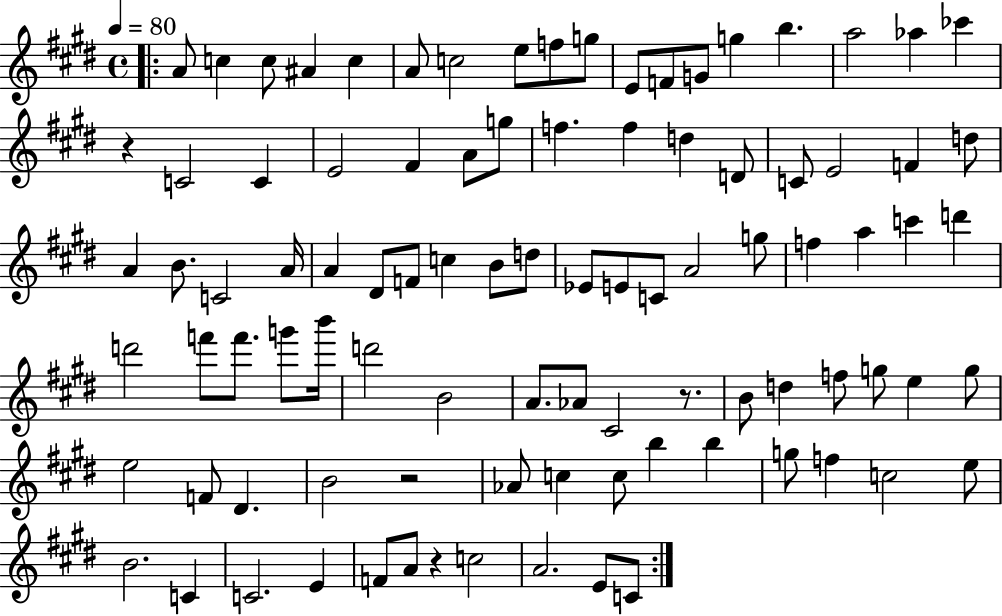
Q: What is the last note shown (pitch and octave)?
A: C4